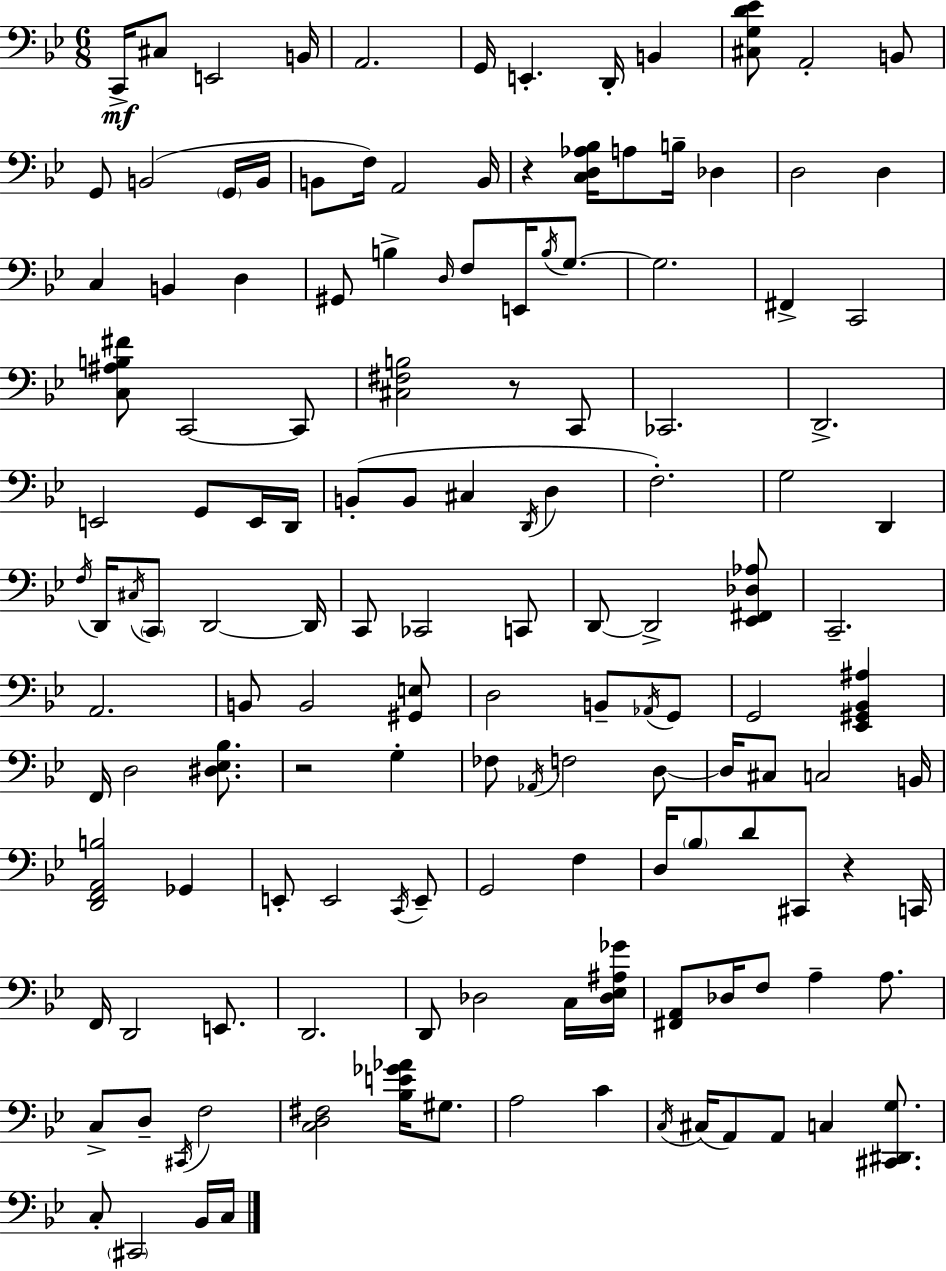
{
  \clef bass
  \numericTimeSignature
  \time 6/8
  \key bes \major
  c,16->\mf cis8 e,2 b,16 | a,2. | g,16 e,4.-. d,16-. b,4 | <cis g d' ees'>8 a,2-. b,8 | \break g,8 b,2( \parenthesize g,16 b,16 | b,8 f16) a,2 b,16 | r4 <c d aes bes>16 a8 b16-- des4 | d2 d4 | \break c4 b,4 d4 | gis,8 b4-> \grace { d16 } f8 e,16 \acciaccatura { b16 } g8.~ | g2. | fis,4-> c,2 | \break <c ais b fis'>8 c,2~ c,8 | <cis fis b>2 r8 c,8 | ces,2. | d,2.-> | \break e,2 g,8 e,16 d,16 | b,8-.( b,8 cis4 \acciaccatura { d,16 } d4 | f2.-.) | g2 d,4 | \break \acciaccatura { f16 } d,16 \acciaccatura { cis16 } \parenthesize c,8 d,2~ d,16 | c,8 ces,2 c,8 | d,8~ d,2-> <ees, fis, des aes>8 | c,2.-- | \break a,2. | b,8 b,2 <gis, e>8 | d2 b,8-- \acciaccatura { aes,16 } g,8 | g,2 <ees, gis, bes, ais>4 | \break f,16 d2 <dis ees bes>8. | r2 g4-. | fes8 \acciaccatura { aes,16 } f2 d8~ | d16 cis8 c2 b,16 | \break <d, f, a, b>2 ges,4 | e,8-. e,2 \acciaccatura { c,16 } e,8-- | g,2 f4 | d16 \parenthesize bes8 d'8 cis,8 r4 c,16 | \break f,16 d,2 e,8. | d,2. | d,8 des2 c16 <des ees ais ges'>16 | <fis, a,>8 des16 f8 a4-- a8. | \break c8-> d8-- \acciaccatura { cis,16 } f2 | <c d fis>2 <bes e' ges' aes'>16 gis8. | a2 c'4 | \acciaccatura { c16 }( cis16 a,8) a,8 c4 <cis, dis, g>8. | \break c8-. \parenthesize cis,2 bes,16 c16 | \bar "|."
}